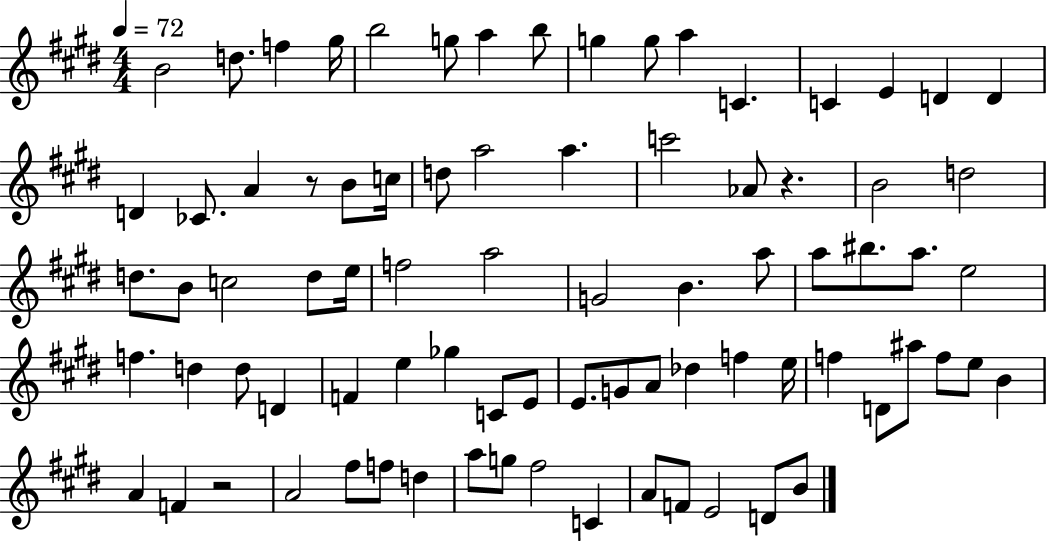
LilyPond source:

{
  \clef treble
  \numericTimeSignature
  \time 4/4
  \key e \major
  \tempo 4 = 72
  b'2 d''8. f''4 gis''16 | b''2 g''8 a''4 b''8 | g''4 g''8 a''4 c'4. | c'4 e'4 d'4 d'4 | \break d'4 ces'8. a'4 r8 b'8 c''16 | d''8 a''2 a''4. | c'''2 aes'8 r4. | b'2 d''2 | \break d''8. b'8 c''2 d''8 e''16 | f''2 a''2 | g'2 b'4. a''8 | a''8 bis''8. a''8. e''2 | \break f''4. d''4 d''8 d'4 | f'4 e''4 ges''4 c'8 e'8 | e'8. g'8 a'8 des''4 f''4 e''16 | f''4 d'8 ais''8 f''8 e''8 b'4 | \break a'4 f'4 r2 | a'2 fis''8 f''8 d''4 | a''8 g''8 fis''2 c'4 | a'8 f'8 e'2 d'8 b'8 | \break \bar "|."
}